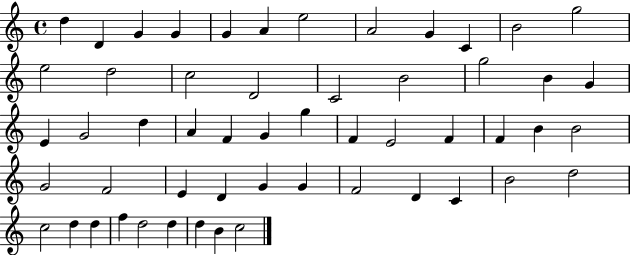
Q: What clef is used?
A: treble